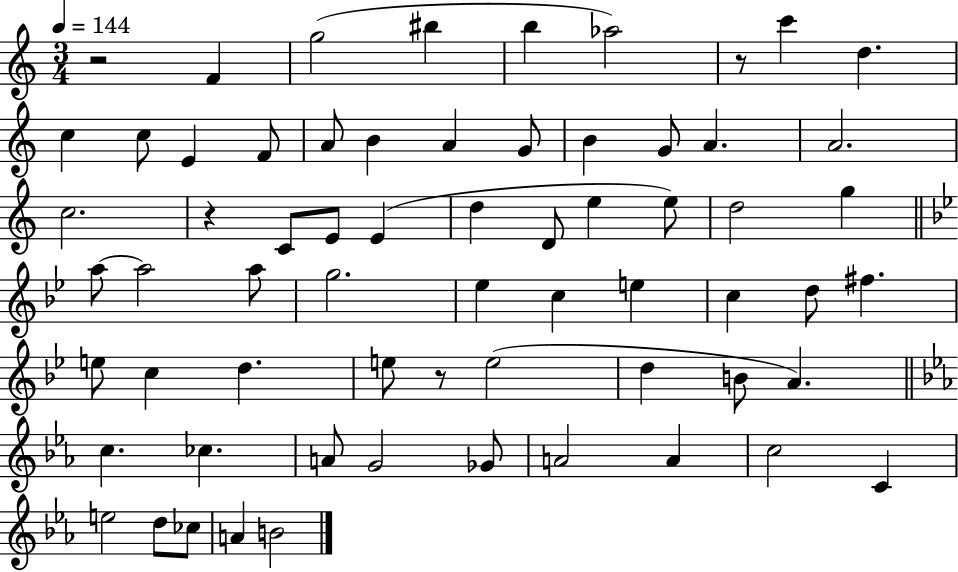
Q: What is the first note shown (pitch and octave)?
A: F4